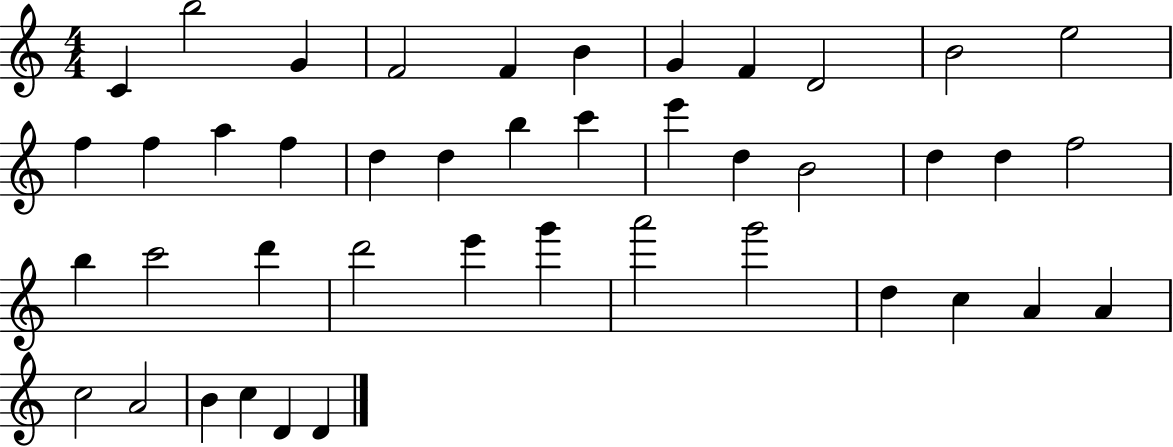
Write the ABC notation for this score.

X:1
T:
M:4/4
L:1/8
K:C
C2 b4 G2 | F4 F2 B2 | G2 F2 D4 | B4 e4 |
f2 f2 a2 f2 | d2 d2 b2 c'2 | e'2 d2 B4 | d2 d2 f4 |
b2 c'4 d'2 | d'4 e'2 g'2 | a'4 g'4 | d2 c2 A2 A2 |
c4 A4 | B2 c2 D2 D2 |]